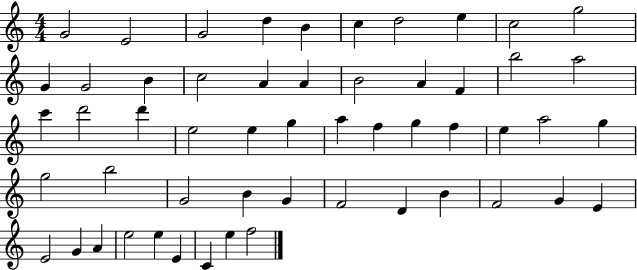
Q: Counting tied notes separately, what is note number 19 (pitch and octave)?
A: F4